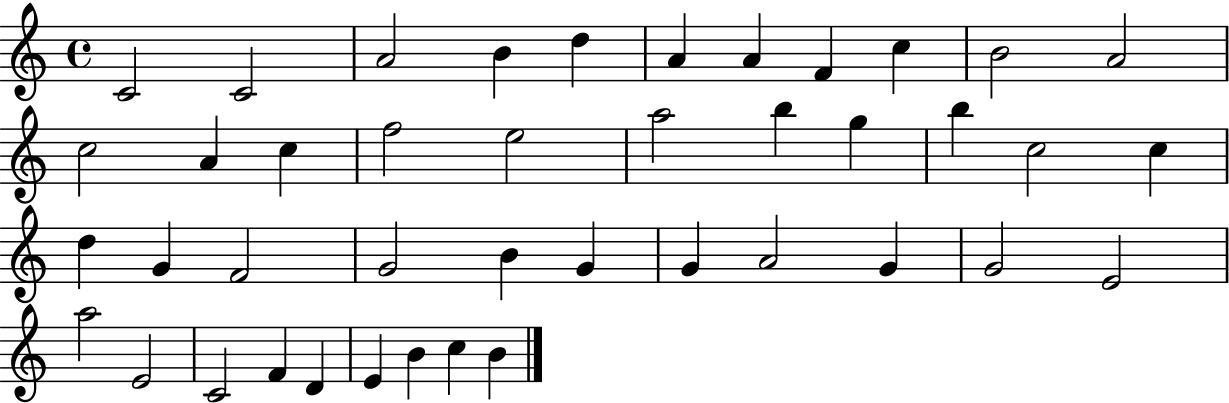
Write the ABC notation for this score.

X:1
T:
M:C
L:1/8
K:C
C4 C4 | A4 B2 d2 | A2 A2 F2 c2 | B4 A4 |
c4 A2 c2 | f4 e4 | a4 b2 g2 | b2 c4 c2 |
d2 G2 F4 | G4 B2 G2 | G2 A4 G2 | G4 E4 |
a4 E4 | C4 F2 D2 | E2 B2 c2 B2 |]